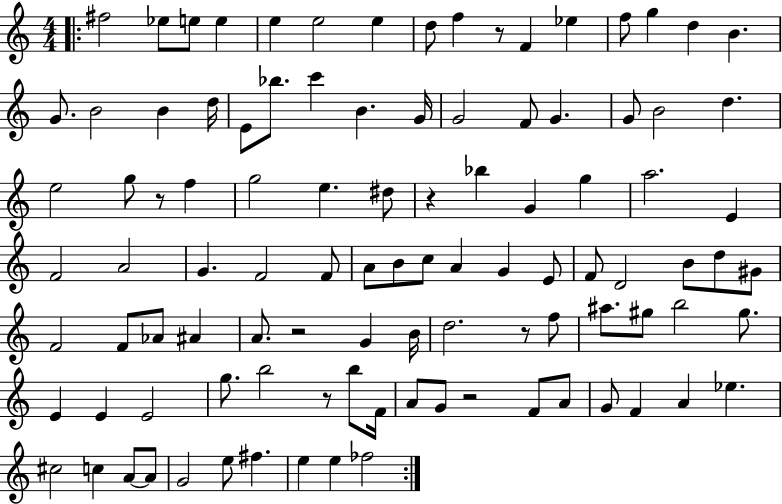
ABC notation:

X:1
T:
M:4/4
L:1/8
K:C
|: ^f4 _e =e =e2 | e2 e4 e2 | d f2 z F2 _e2 | f g2 d2 B3 |
G3/2 B4 B2 d/2 | E _b3/2 c'2 =B3 G/2 | G4 F G3 | G B4 d3 |
e4 g z f2 | g4 e3 ^d | z2 _b2 G2 g2 | a6 E2 |
F4 A4 | G3 F4 F | A B c A2 G2 E | F D4 B d ^G |
F4 F _A ^A2 | A3/2 z4 G2 B/2 | d6 z f | ^a3/2 ^g b4 ^g3/2 |
E2 E2 E4 | g3/2 b4 z b F/2 | A G z4 F A | G F2 A2 _e3 |
^c4 =c2 A- A | G4 e ^f3 | e2 e2 _f4 :|